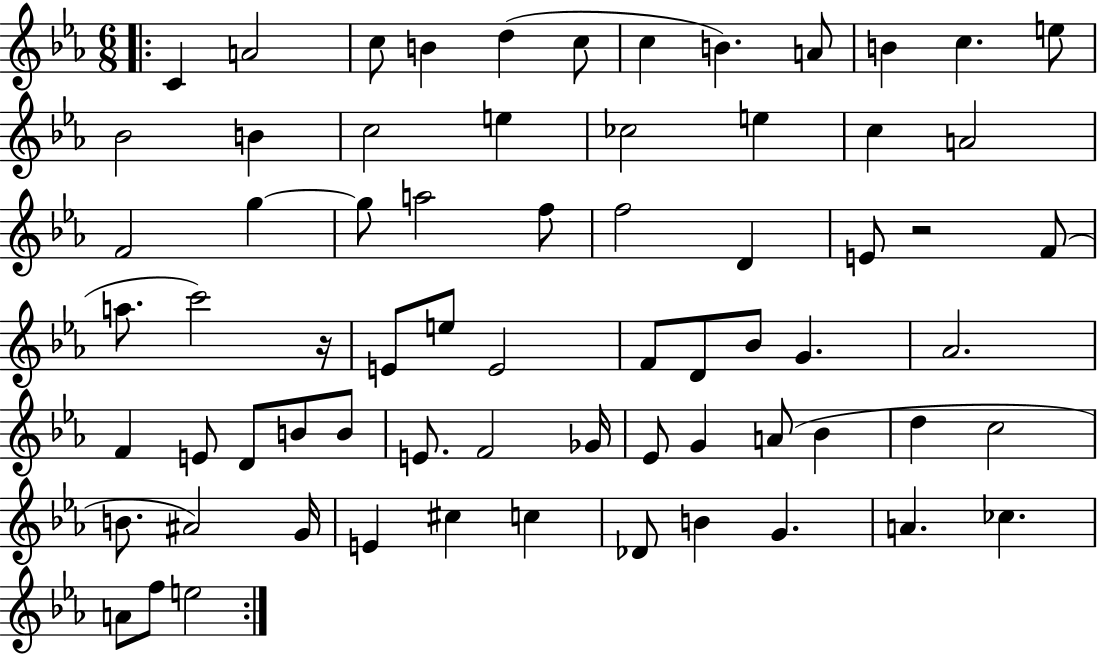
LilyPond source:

{
  \clef treble
  \numericTimeSignature
  \time 6/8
  \key ees \major
  \repeat volta 2 { \bar ".|:" c'4 a'2 | c''8 b'4 d''4( c''8 | c''4 b'4.) a'8 | b'4 c''4. e''8 | \break bes'2 b'4 | c''2 e''4 | ces''2 e''4 | c''4 a'2 | \break f'2 g''4~ | g''8 a''2 f''8 | f''2 d'4 | e'8 r2 f'8( | \break a''8. c'''2) r16 | e'8 e''8 e'2 | f'8 d'8 bes'8 g'4. | aes'2. | \break f'4 e'8 d'8 b'8 b'8 | e'8. f'2 ges'16 | ees'8 g'4 a'8( bes'4 | d''4 c''2 | \break b'8. ais'2) g'16 | e'4 cis''4 c''4 | des'8 b'4 g'4. | a'4. ces''4. | \break a'8 f''8 e''2 | }
}